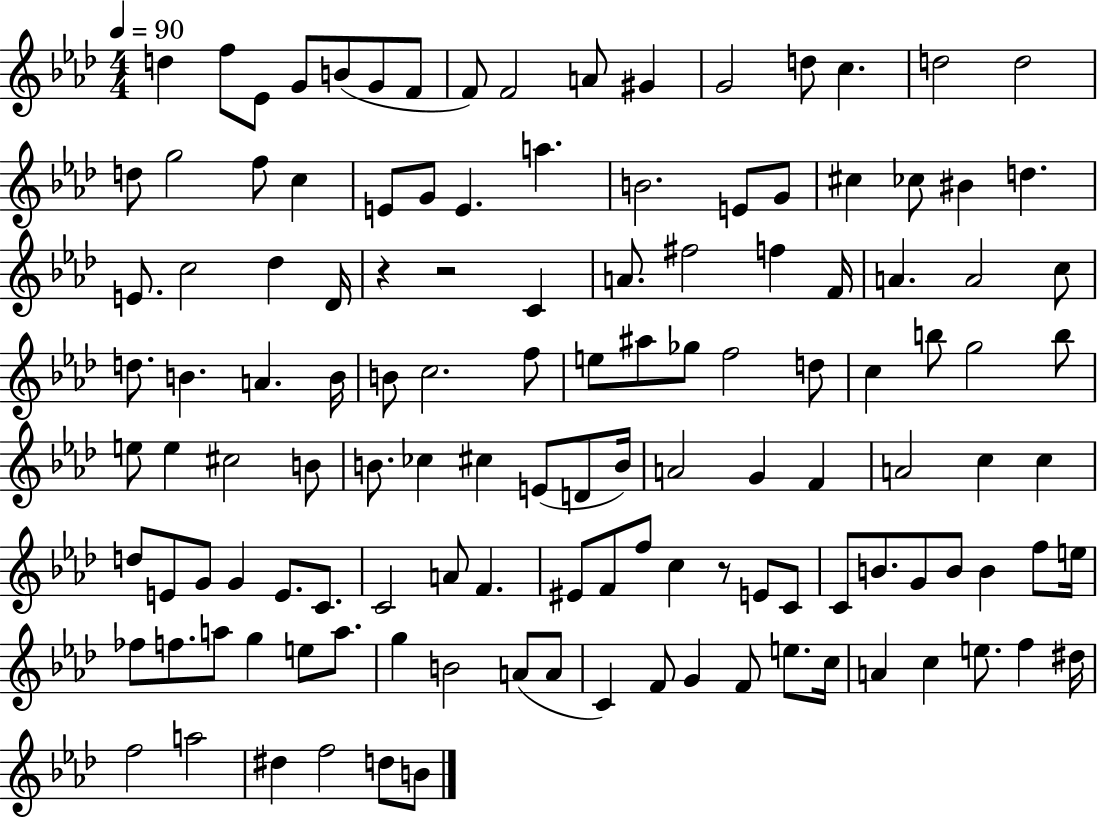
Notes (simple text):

D5/q F5/e Eb4/e G4/e B4/e G4/e F4/e F4/e F4/h A4/e G#4/q G4/h D5/e C5/q. D5/h D5/h D5/e G5/h F5/e C5/q E4/e G4/e E4/q. A5/q. B4/h. E4/e G4/e C#5/q Cb5/e B#4/q D5/q. E4/e. C5/h Db5/q Db4/s R/q R/h C4/q A4/e. F#5/h F5/q F4/s A4/q. A4/h C5/e D5/e. B4/q. A4/q. B4/s B4/e C5/h. F5/e E5/e A#5/e Gb5/e F5/h D5/e C5/q B5/e G5/h B5/e E5/e E5/q C#5/h B4/e B4/e. Cb5/q C#5/q E4/e D4/e B4/s A4/h G4/q F4/q A4/h C5/q C5/q D5/e E4/e G4/e G4/q E4/e. C4/e. C4/h A4/e F4/q. E#4/e F4/e F5/e C5/q R/e E4/e C4/e C4/e B4/e. G4/e B4/e B4/q F5/e E5/s Fb5/e F5/e. A5/e G5/q E5/e A5/e. G5/q B4/h A4/e A4/e C4/q F4/e G4/q F4/e E5/e. C5/s A4/q C5/q E5/e. F5/q D#5/s F5/h A5/h D#5/q F5/h D5/e B4/e